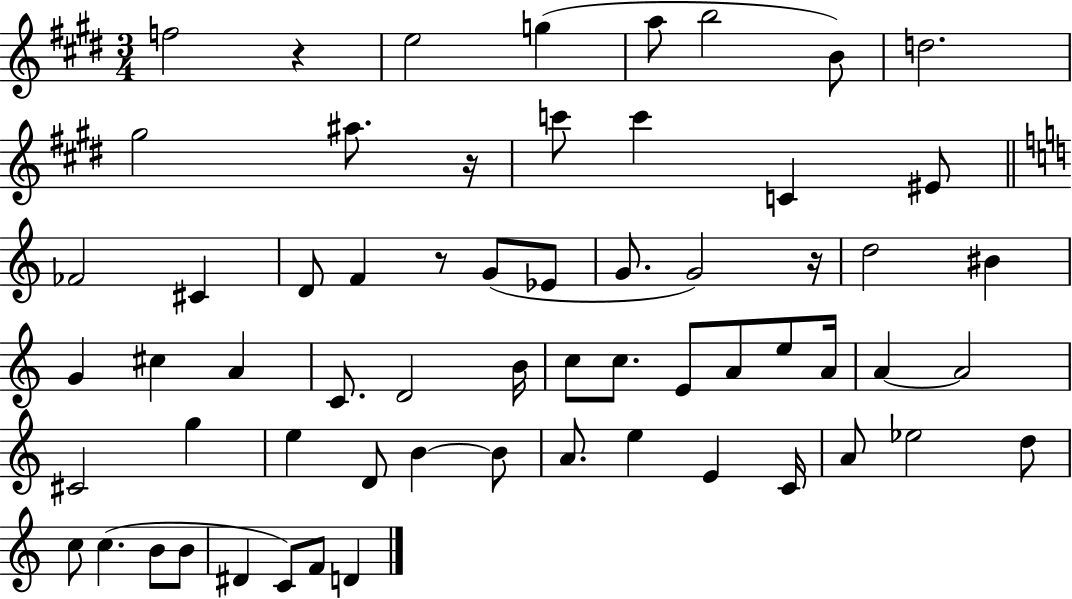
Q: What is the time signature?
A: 3/4